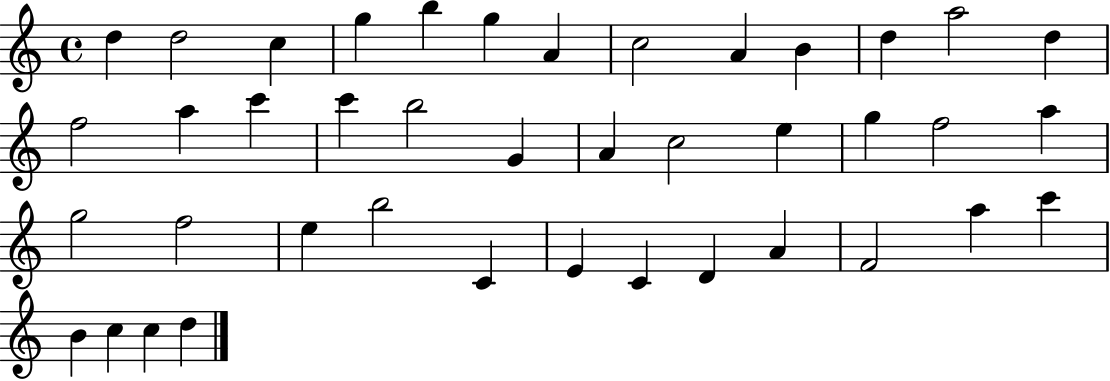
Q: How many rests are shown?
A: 0